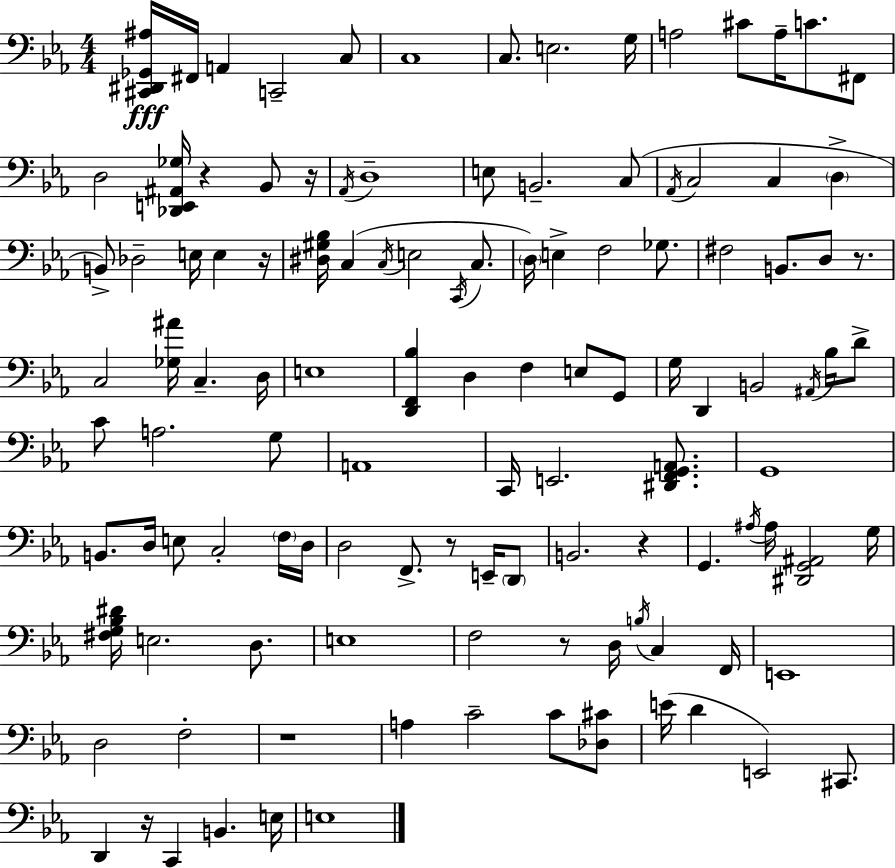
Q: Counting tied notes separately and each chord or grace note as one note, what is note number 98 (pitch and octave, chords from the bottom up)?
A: C4